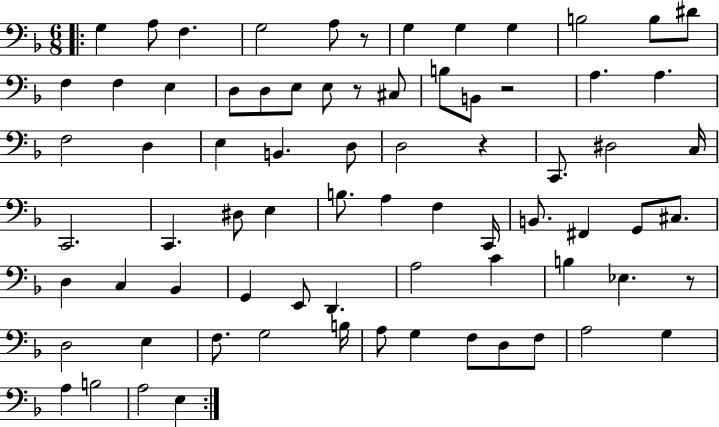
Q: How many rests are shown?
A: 5